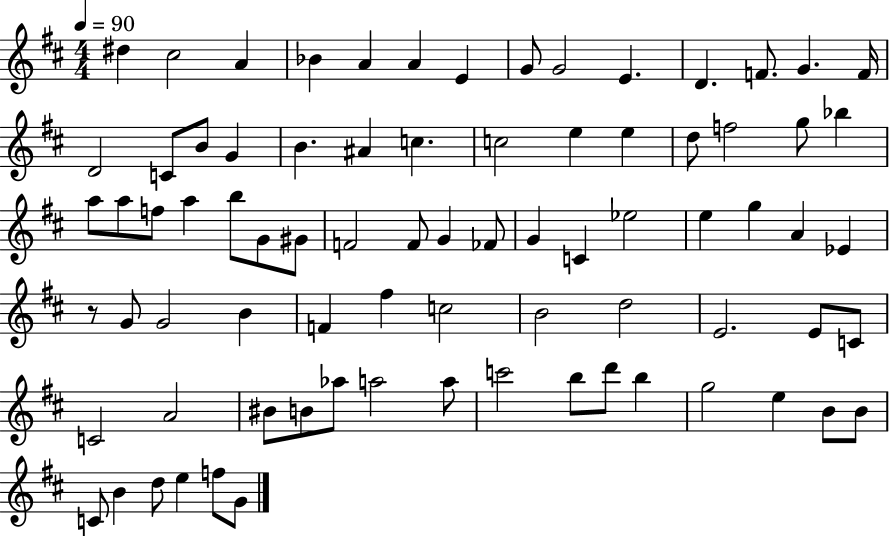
{
  \clef treble
  \numericTimeSignature
  \time 4/4
  \key d \major
  \tempo 4 = 90
  dis''4 cis''2 a'4 | bes'4 a'4 a'4 e'4 | g'8 g'2 e'4. | d'4. f'8. g'4. f'16 | \break d'2 c'8 b'8 g'4 | b'4. ais'4 c''4. | c''2 e''4 e''4 | d''8 f''2 g''8 bes''4 | \break a''8 a''8 f''8 a''4 b''8 g'8 gis'8 | f'2 f'8 g'4 fes'8 | g'4 c'4 ees''2 | e''4 g''4 a'4 ees'4 | \break r8 g'8 g'2 b'4 | f'4 fis''4 c''2 | b'2 d''2 | e'2. e'8 c'8 | \break c'2 a'2 | bis'8 b'8 aes''8 a''2 a''8 | c'''2 b''8 d'''8 b''4 | g''2 e''4 b'8 b'8 | \break c'8 b'4 d''8 e''4 f''8 g'8 | \bar "|."
}